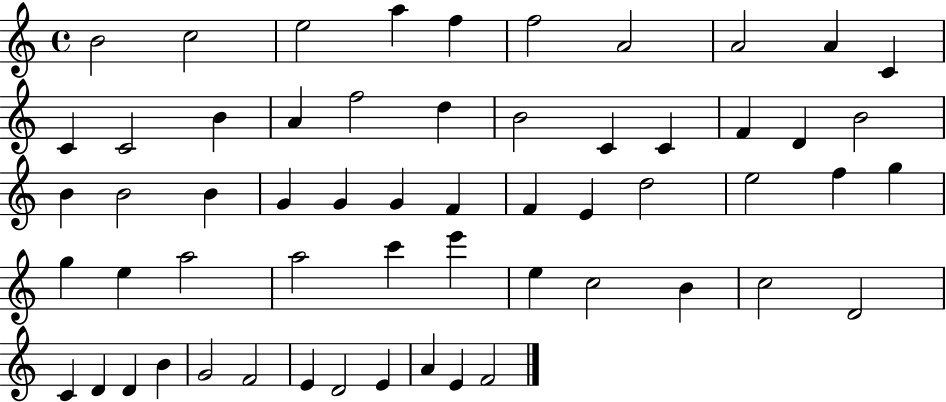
B4/h C5/h E5/h A5/q F5/q F5/h A4/h A4/h A4/q C4/q C4/q C4/h B4/q A4/q F5/h D5/q B4/h C4/q C4/q F4/q D4/q B4/h B4/q B4/h B4/q G4/q G4/q G4/q F4/q F4/q E4/q D5/h E5/h F5/q G5/q G5/q E5/q A5/h A5/h C6/q E6/q E5/q C5/h B4/q C5/h D4/h C4/q D4/q D4/q B4/q G4/h F4/h E4/q D4/h E4/q A4/q E4/q F4/h